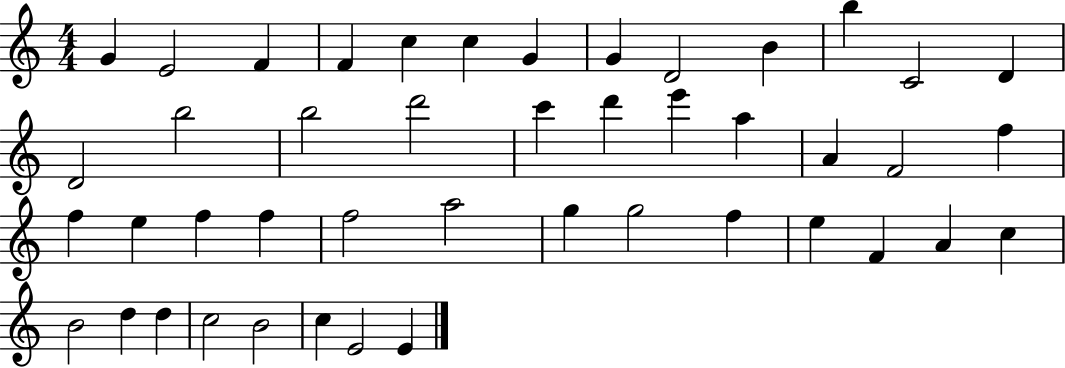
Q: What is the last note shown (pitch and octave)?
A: E4